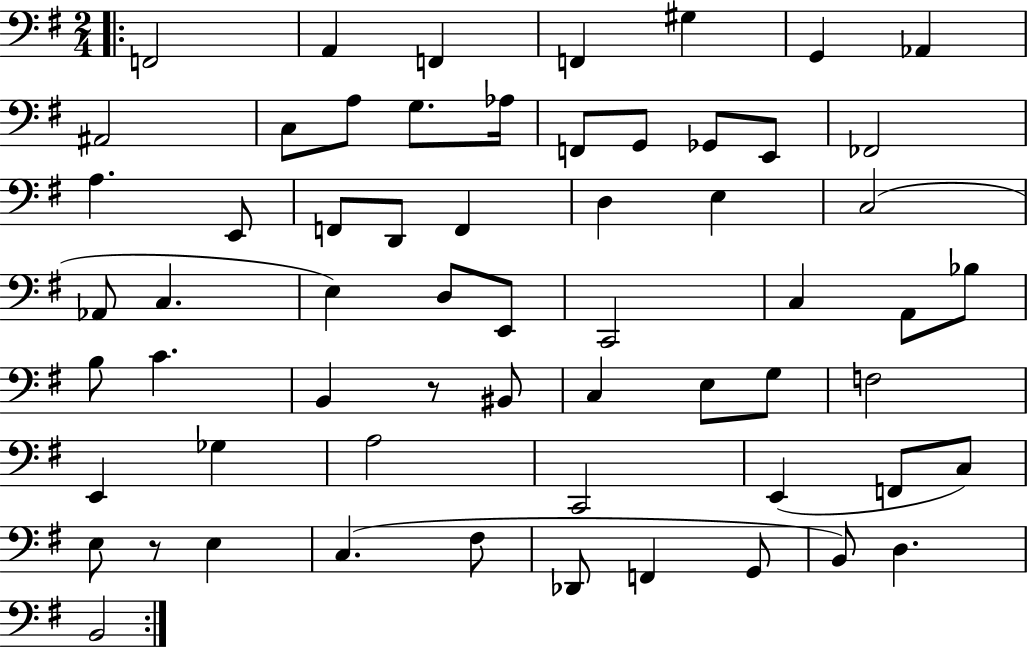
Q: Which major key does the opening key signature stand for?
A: G major